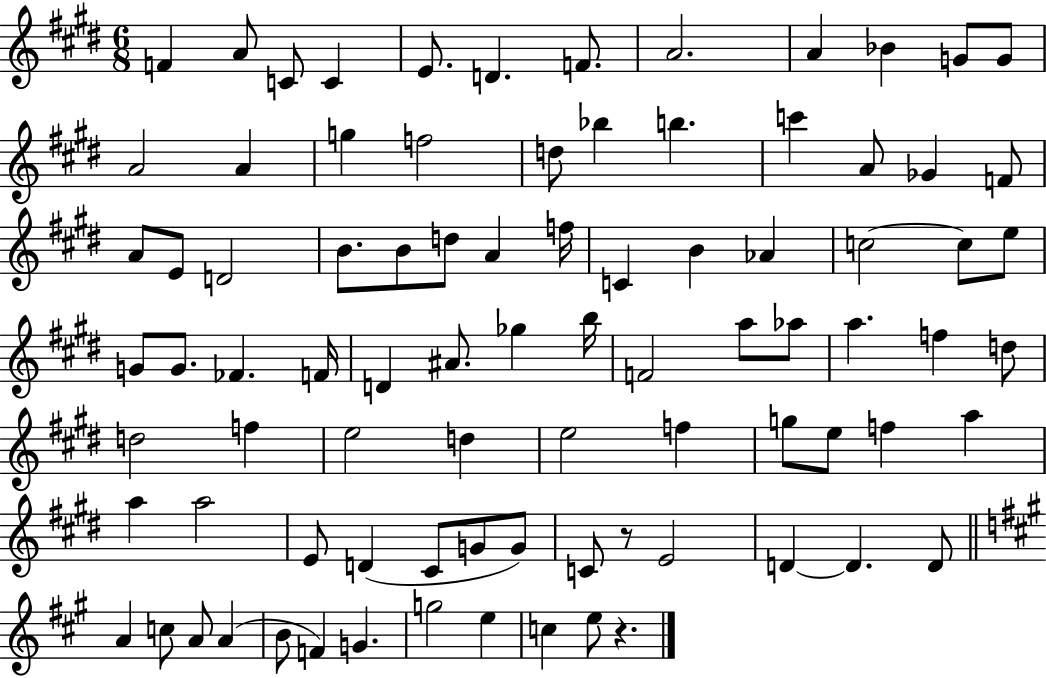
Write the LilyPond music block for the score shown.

{
  \clef treble
  \numericTimeSignature
  \time 6/8
  \key e \major
  f'4 a'8 c'8 c'4 | e'8. d'4. f'8. | a'2. | a'4 bes'4 g'8 g'8 | \break a'2 a'4 | g''4 f''2 | d''8 bes''4 b''4. | c'''4 a'8 ges'4 f'8 | \break a'8 e'8 d'2 | b'8. b'8 d''8 a'4 f''16 | c'4 b'4 aes'4 | c''2~ c''8 e''8 | \break g'8 g'8. fes'4. f'16 | d'4 ais'8. ges''4 b''16 | f'2 a''8 aes''8 | a''4. f''4 d''8 | \break d''2 f''4 | e''2 d''4 | e''2 f''4 | g''8 e''8 f''4 a''4 | \break a''4 a''2 | e'8 d'4( cis'8 g'8 g'8) | c'8 r8 e'2 | d'4~ d'4. d'8 | \break \bar "||" \break \key a \major a'4 c''8 a'8 a'4( | b'8 f'4) g'4. | g''2 e''4 | c''4 e''8 r4. | \break \bar "|."
}